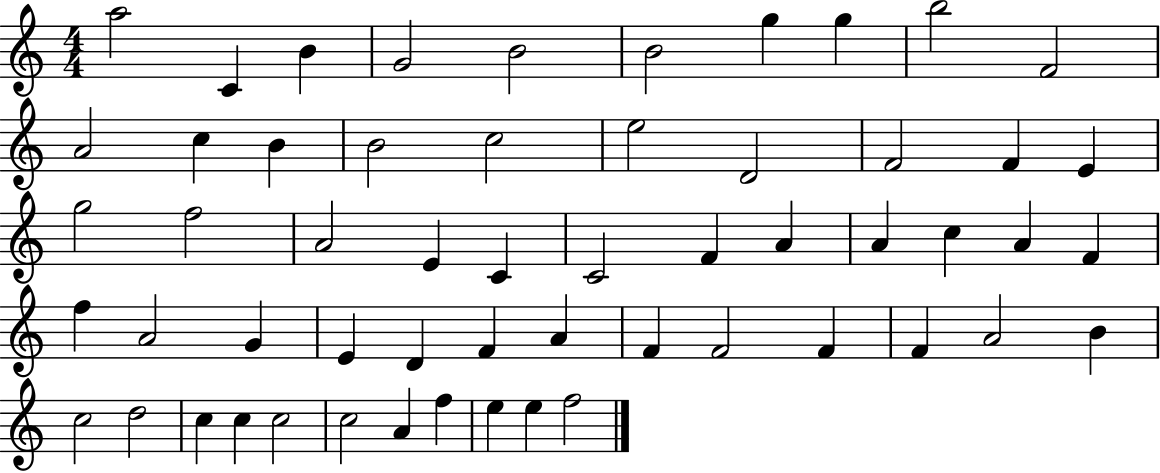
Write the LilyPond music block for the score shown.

{
  \clef treble
  \numericTimeSignature
  \time 4/4
  \key c \major
  a''2 c'4 b'4 | g'2 b'2 | b'2 g''4 g''4 | b''2 f'2 | \break a'2 c''4 b'4 | b'2 c''2 | e''2 d'2 | f'2 f'4 e'4 | \break g''2 f''2 | a'2 e'4 c'4 | c'2 f'4 a'4 | a'4 c''4 a'4 f'4 | \break f''4 a'2 g'4 | e'4 d'4 f'4 a'4 | f'4 f'2 f'4 | f'4 a'2 b'4 | \break c''2 d''2 | c''4 c''4 c''2 | c''2 a'4 f''4 | e''4 e''4 f''2 | \break \bar "|."
}